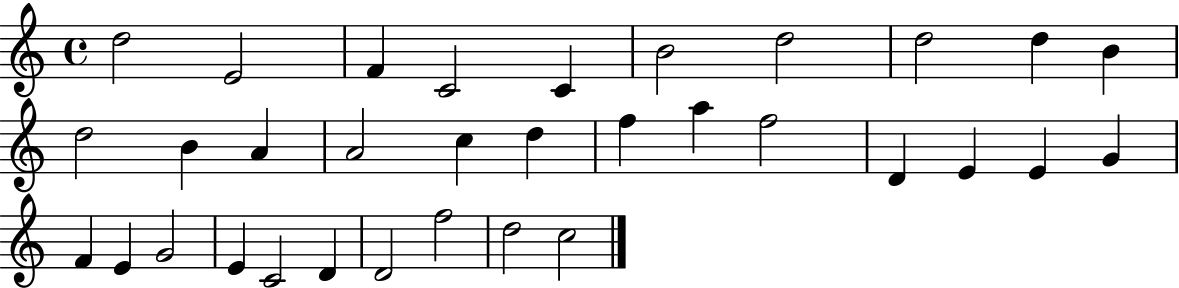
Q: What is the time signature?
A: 4/4